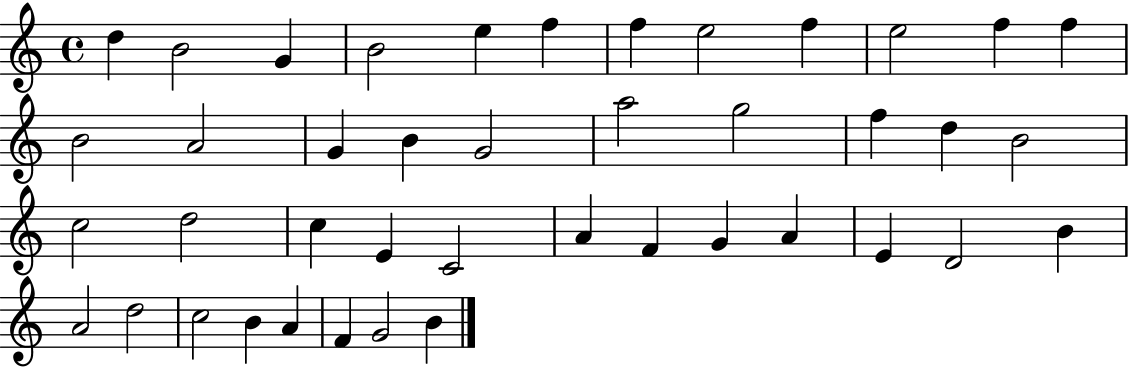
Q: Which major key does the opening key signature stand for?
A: C major